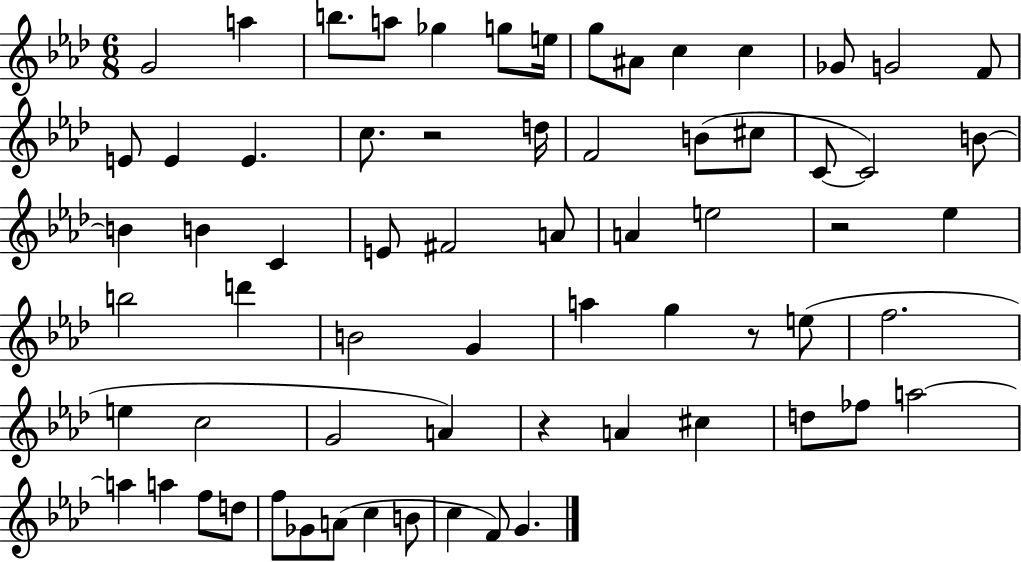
X:1
T:
M:6/8
L:1/8
K:Ab
G4 =a2 | =b3/2 =a _g2 =g =e/2 | g ^A c2 c2 | _G =G4 F |
=E =E2 =E3 | c3/2 z4 =d/2 | F4 (=B ^c | C- C4) =B- |
=B2 =B2 C2 | =E ^F4 =A | =A2 =e4 | z4 e2 |
=b4 =d'2 | =B4 G2 | =a2 g2 z (=e | f6 |
=e2 c4 | G4 =A2) | z2 =A2 ^c2 | =d _f =a4- |
=a2 =a2 f =d | f _G (=A c2 =B | c2 F) G3 |]